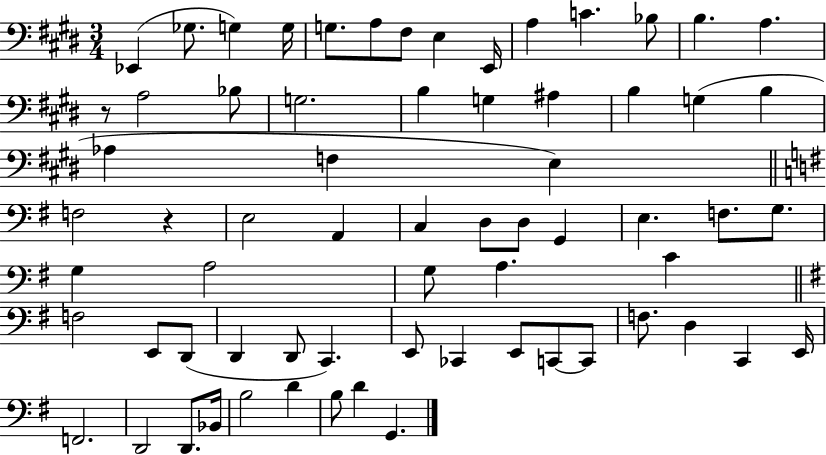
{
  \clef bass
  \numericTimeSignature
  \time 3/4
  \key e \major
  ees,4( ges8. g4) g16 | g8. a8 fis8 e4 e,16 | a4 c'4. bes8 | b4. a4. | \break r8 a2 bes8 | g2. | b4 g4 ais4 | b4 g4( b4 | \break aes4 f4 e4) | \bar "||" \break \key g \major f2 r4 | e2 a,4 | c4 d8 d8 g,4 | e4. f8. g8. | \break g4 a2 | g8 a4. c'4 | \bar "||" \break \key g \major f2 e,8 d,8( | d,4 d,8 c,4.) | e,8 ces,4 e,8 c,8~ c,8 | f8. d4 c,4 e,16 | \break f,2. | d,2 d,8. bes,16 | b2 d'4 | b8 d'4 g,4. | \break \bar "|."
}